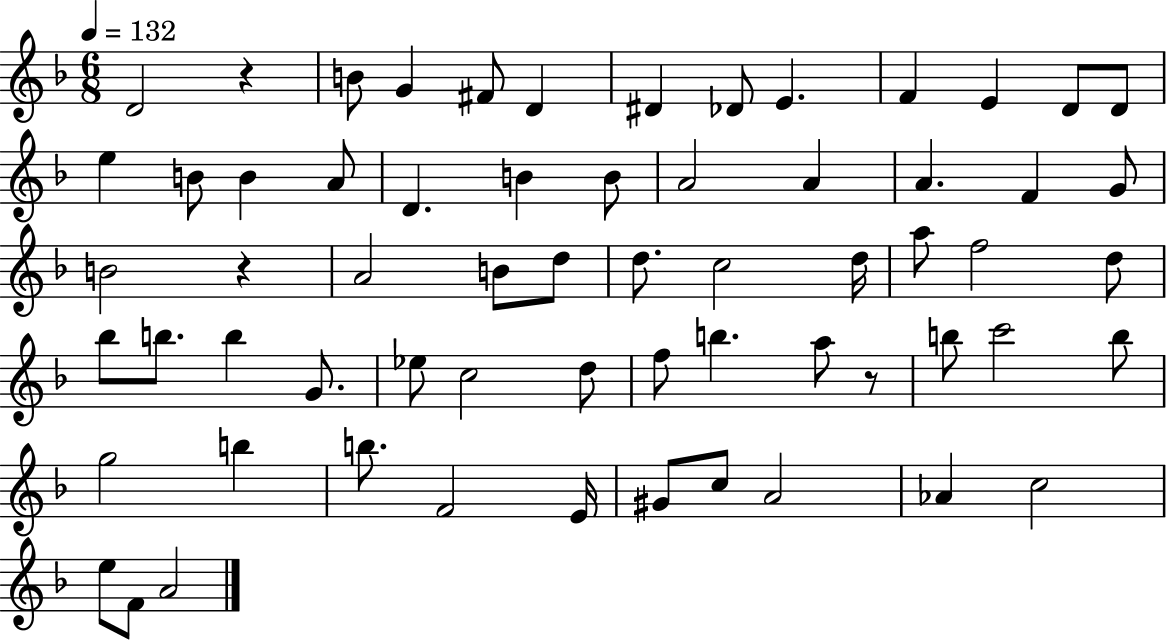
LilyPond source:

{
  \clef treble
  \numericTimeSignature
  \time 6/8
  \key f \major
  \tempo 4 = 132
  d'2 r4 | b'8 g'4 fis'8 d'4 | dis'4 des'8 e'4. | f'4 e'4 d'8 d'8 | \break e''4 b'8 b'4 a'8 | d'4. b'4 b'8 | a'2 a'4 | a'4. f'4 g'8 | \break b'2 r4 | a'2 b'8 d''8 | d''8. c''2 d''16 | a''8 f''2 d''8 | \break bes''8 b''8. b''4 g'8. | ees''8 c''2 d''8 | f''8 b''4. a''8 r8 | b''8 c'''2 b''8 | \break g''2 b''4 | b''8. f'2 e'16 | gis'8 c''8 a'2 | aes'4 c''2 | \break e''8 f'8 a'2 | \bar "|."
}